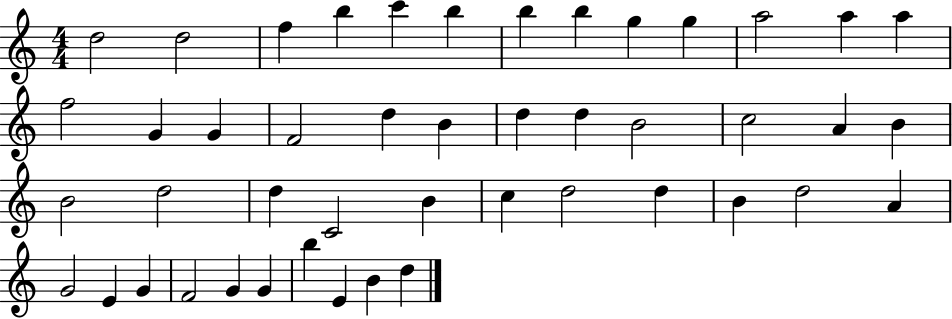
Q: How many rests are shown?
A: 0